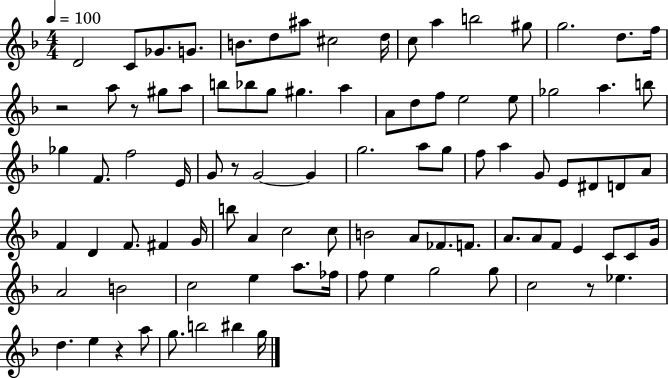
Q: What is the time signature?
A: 4/4